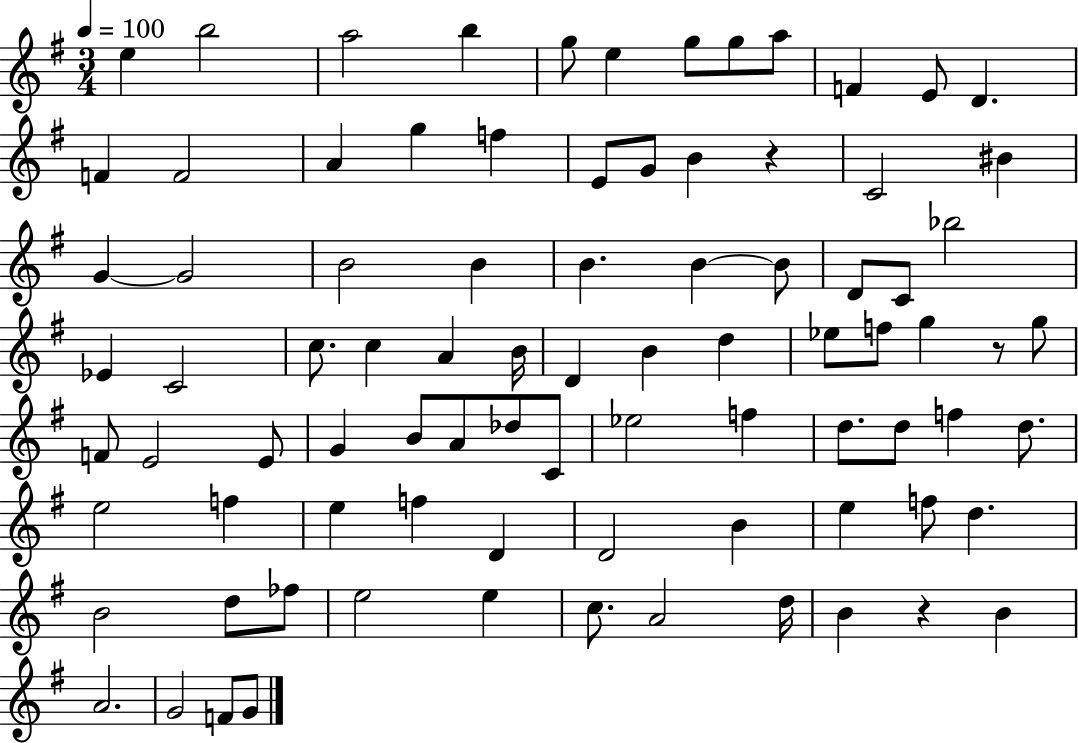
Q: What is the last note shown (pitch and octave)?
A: G4